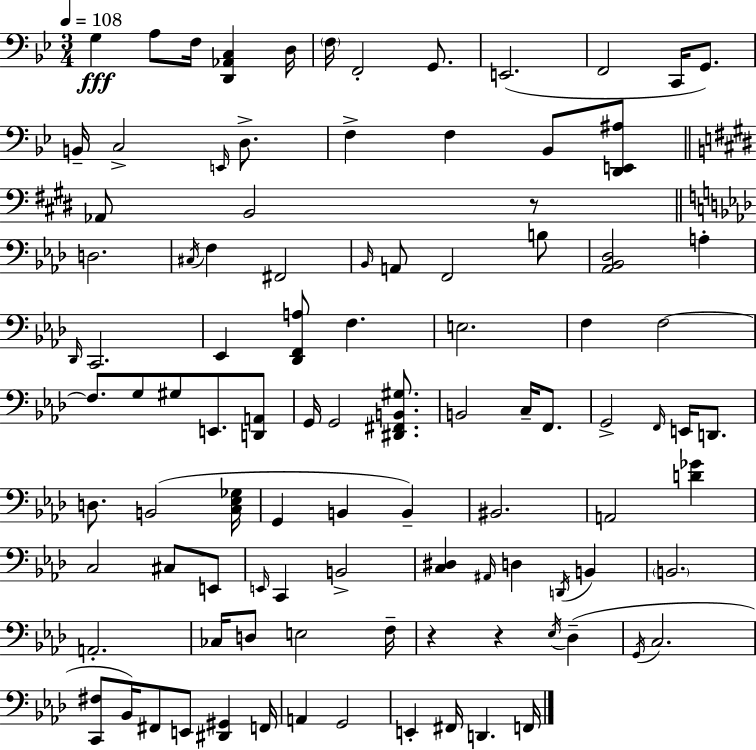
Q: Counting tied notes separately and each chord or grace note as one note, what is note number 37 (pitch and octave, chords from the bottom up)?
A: F3